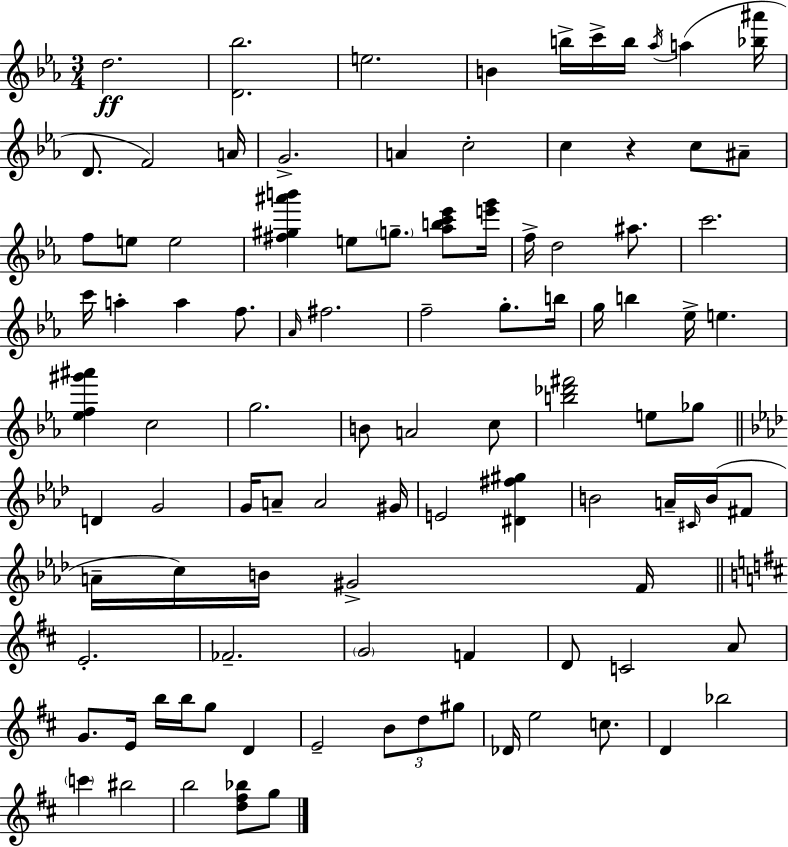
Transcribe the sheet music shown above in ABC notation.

X:1
T:
M:3/4
L:1/8
K:Cm
!ff!d6 | [Db]6 | =e6 | =B2 !accent!=b/2 !accent!c'/2 =b/2 {/a/2} (=a2 [_b^a']/2 |
D3/2 F4) =A/2 | !accent!G6 | =A2 .c4 | c2 z2 c !tenuto!^A |
f =e =e4 | [^f^g^a'=b']2 =e !tenuto!=g3/2 [_a=bc'_e'] [=e'=g']/2 | !accent!f/2 d4 ^a3/2 | c'6 |
c'/2 .=a2 =a2 f3/2 | {A/2} ^f6 | !tenuto!f4 .g3/2 =b/2 | g/2 =b2 !accent!e/2 =e3 |
[ef^g'^a']2 c4 | g6 | =B =A4 c | [=b_d'^f']4 =e _g ||
K:Fm
=D2 G4 | G/2 !tenuto!=A =A4 ^G/2 | =E4 [^D^f^g]2 | =B4 !tenuto!=A/2 {^C/2} (=B/2 ^F |
!tenuto!=A/2 c/2) =B/2 !accent!^G4 F/2 ||
K:Bm
.E6 | !tenuto!_F6 | G4 =F2 | D =C4 A |
G3/2 E/2 b/2 b/2 g D2 | !tenuto!E4 (3B d ^g | _D/2 e4 =c3/2 | D2 _b4 |
=c'2 ^b4 | b4 [df_b] g |]